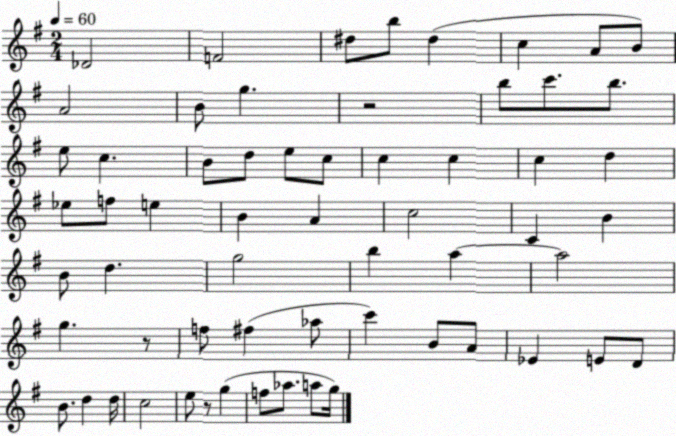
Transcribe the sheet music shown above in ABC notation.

X:1
T:
M:2/4
L:1/8
Q:1/4=60
K:G
_D4 | =F4 | ^d b (^d2 | c2 A B) |
A4 | B g3 | z4 | b c'3/2 b3/2 |
e c3 | B d e c | c2 c2 | c2 d2 |
_e =f =e2 | B2 A2 | c4 | C2 B2 |
B d3 | g4 | b2 a2- | a4 |
g3 z | =f (^f2 _a | c'2) B A | _E2 =E D |
B3/2 d2 d/2 | c4 | e z (g2 | =f _a3/2 =a g/2) |]